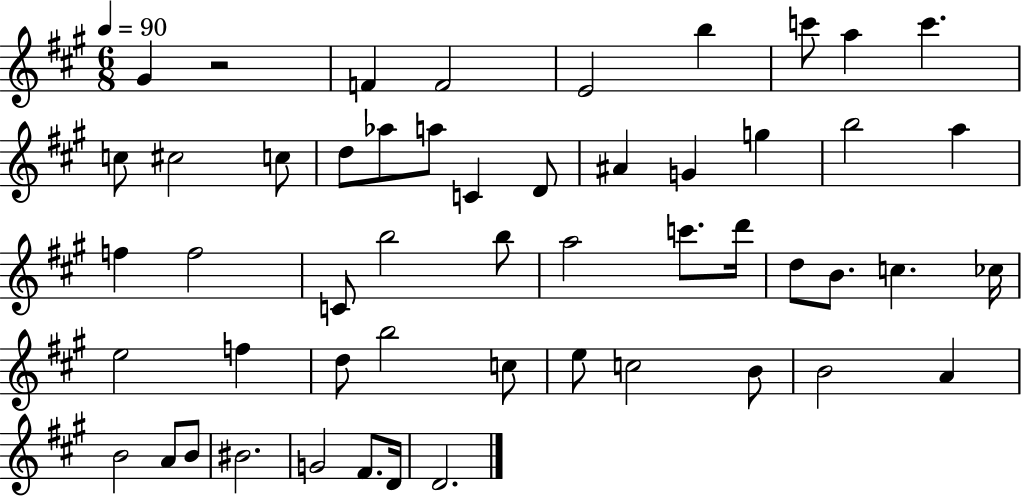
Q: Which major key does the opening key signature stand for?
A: A major